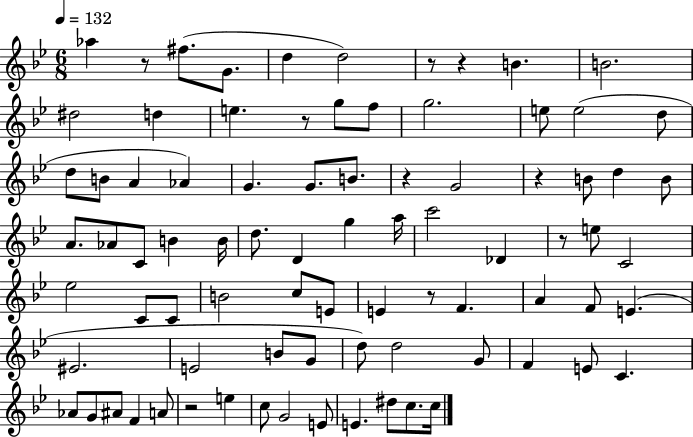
{
  \clef treble
  \numericTimeSignature
  \time 6/8
  \key bes \major
  \tempo 4 = 132
  aes''4 r8 fis''8.( g'8. | d''4 d''2) | r8 r4 b'4. | b'2. | \break dis''2 d''4 | e''4. r8 g''8 f''8 | g''2. | e''8 e''2( d''8 | \break d''8 b'8 a'4 aes'4) | g'4. g'8. b'8. | r4 g'2 | r4 b'8 d''4 b'8 | \break a'8. aes'8 c'8 b'4 b'16 | d''8. d'4 g''4 a''16 | c'''2 des'4 | r8 e''8 c'2 | \break ees''2 c'8 c'8 | b'2 c''8 e'8 | e'4 r8 f'4. | a'4 f'8 e'4.( | \break eis'2. | e'2 b'8 g'8 | d''8) d''2 g'8 | f'4 e'8 c'4. | \break aes'8 g'8 ais'8 f'4 a'8 | r2 e''4 | c''8 g'2 e'8 | e'4. dis''8 c''8. c''16 | \break \bar "|."
}